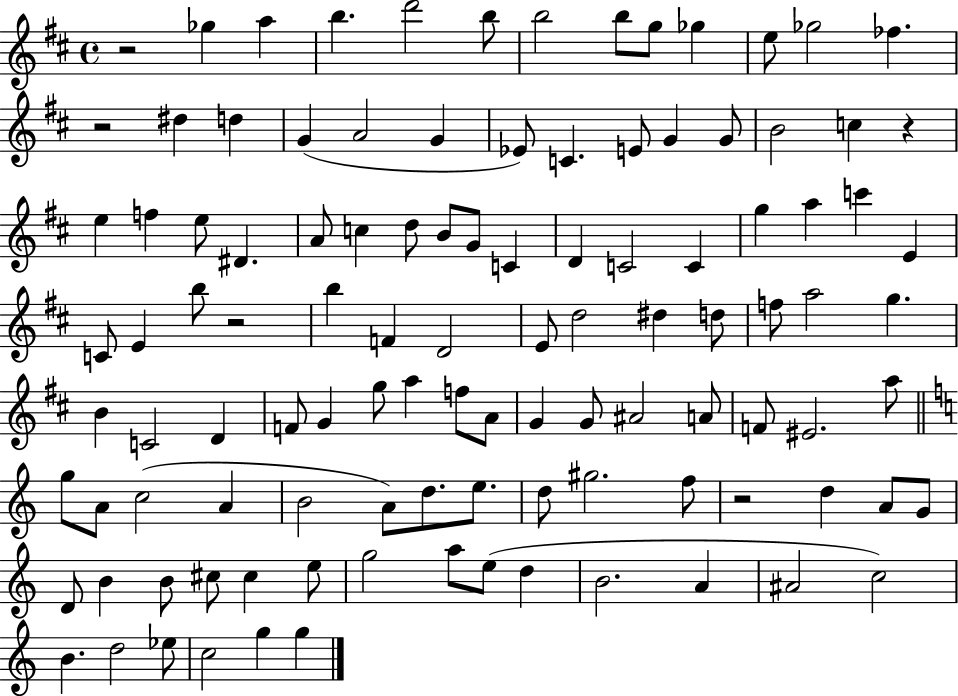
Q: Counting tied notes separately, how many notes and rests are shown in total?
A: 109